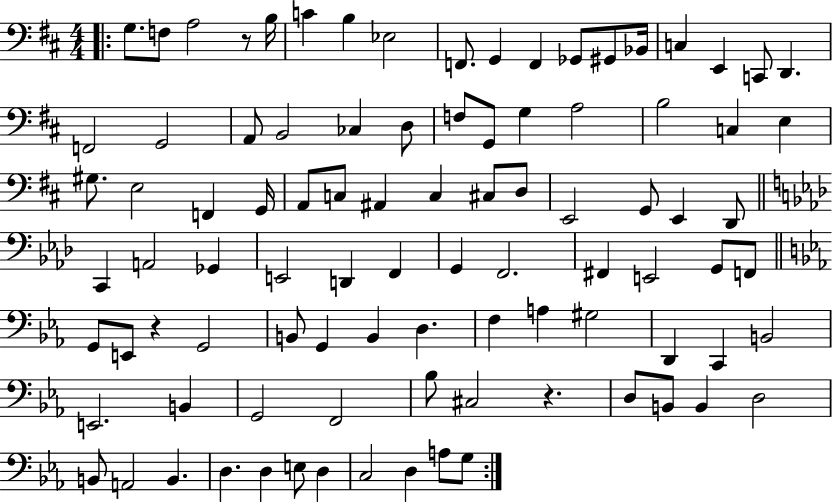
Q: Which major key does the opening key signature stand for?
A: D major